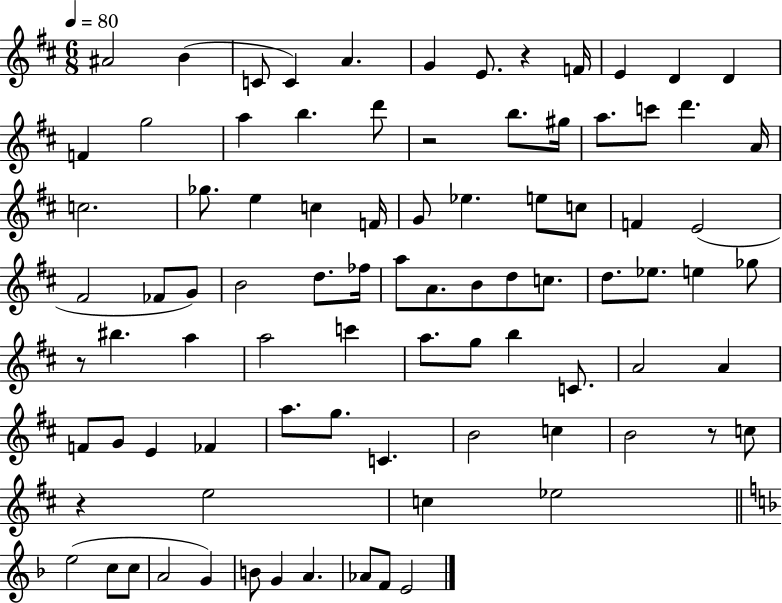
A#4/h B4/q C4/e C4/q A4/q. G4/q E4/e. R/q F4/s E4/q D4/q D4/q F4/q G5/h A5/q B5/q. D6/e R/h B5/e. G#5/s A5/e. C6/e D6/q. A4/s C5/h. Gb5/e. E5/q C5/q F4/s G4/e Eb5/q. E5/e C5/e F4/q E4/h F#4/h Fb4/e G4/e B4/h D5/e. Fb5/s A5/e A4/e. B4/e D5/e C5/e. D5/e. Eb5/e. E5/q Gb5/e R/e B#5/q. A5/q A5/h C6/q A5/e. G5/e B5/q C4/e. A4/h A4/q F4/e G4/e E4/q Fb4/q A5/e. G5/e. C4/q. B4/h C5/q B4/h R/e C5/e R/q E5/h C5/q Eb5/h E5/h C5/e C5/e A4/h G4/q B4/e G4/q A4/q. Ab4/e F4/e E4/h